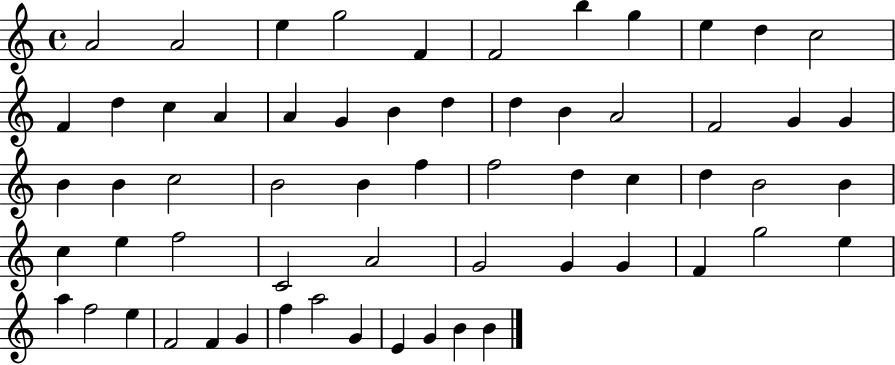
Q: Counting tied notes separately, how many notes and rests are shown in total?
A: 61